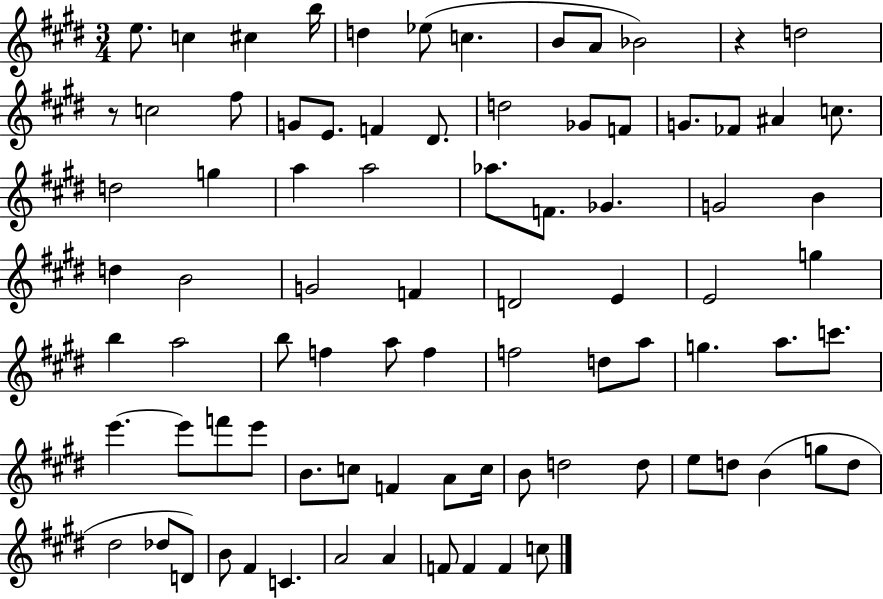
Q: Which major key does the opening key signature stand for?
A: E major